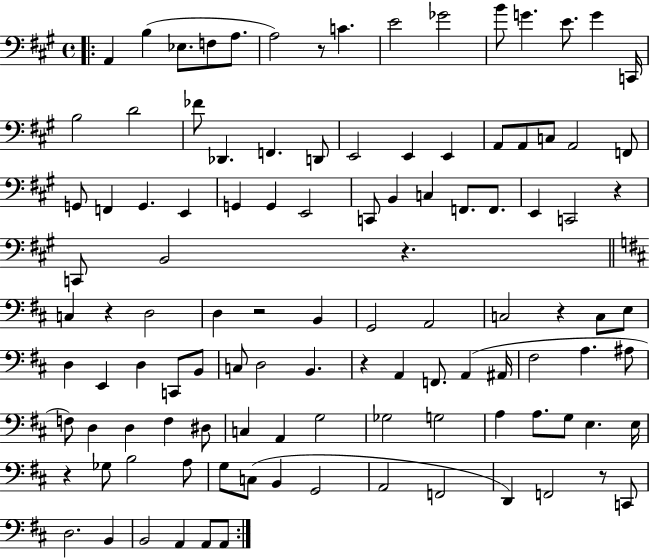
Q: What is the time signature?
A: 4/4